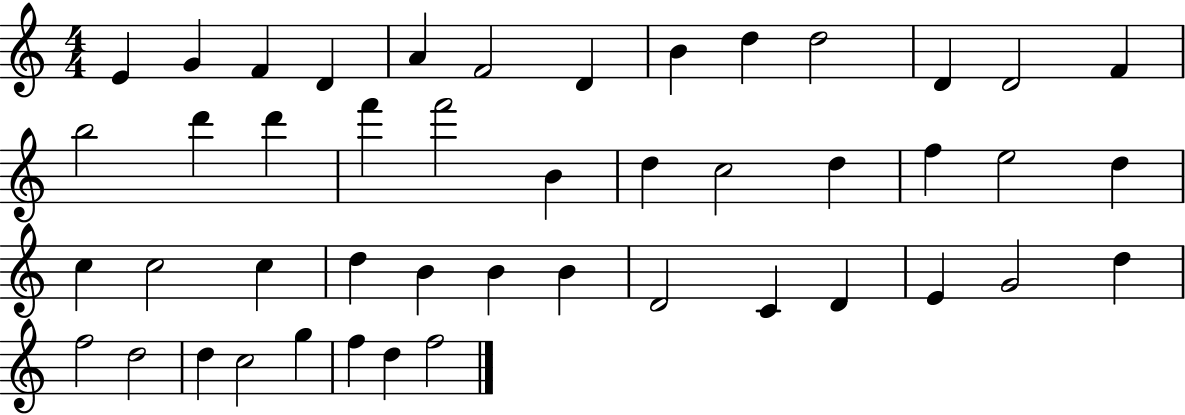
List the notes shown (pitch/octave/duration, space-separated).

E4/q G4/q F4/q D4/q A4/q F4/h D4/q B4/q D5/q D5/h D4/q D4/h F4/q B5/h D6/q D6/q F6/q F6/h B4/q D5/q C5/h D5/q F5/q E5/h D5/q C5/q C5/h C5/q D5/q B4/q B4/q B4/q D4/h C4/q D4/q E4/q G4/h D5/q F5/h D5/h D5/q C5/h G5/q F5/q D5/q F5/h